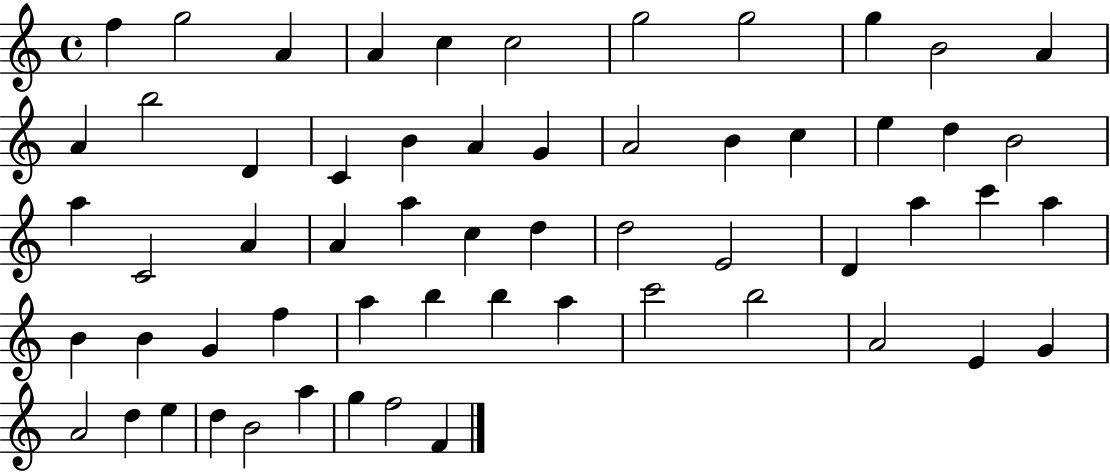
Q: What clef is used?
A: treble